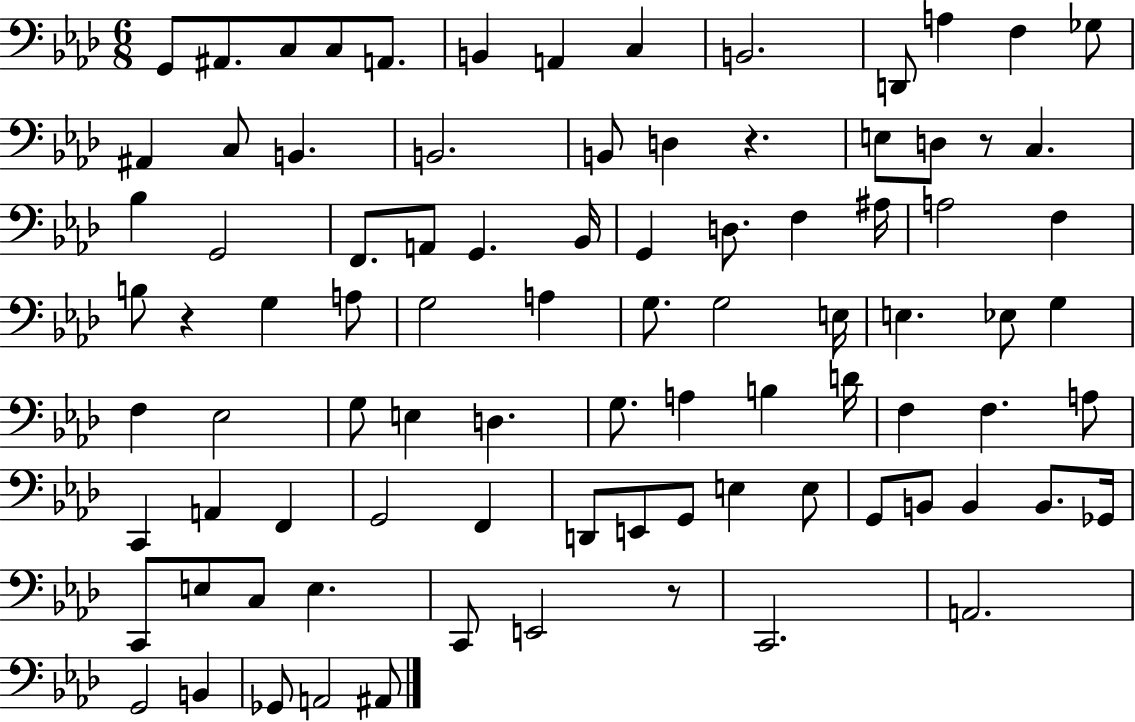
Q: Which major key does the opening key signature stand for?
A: Ab major